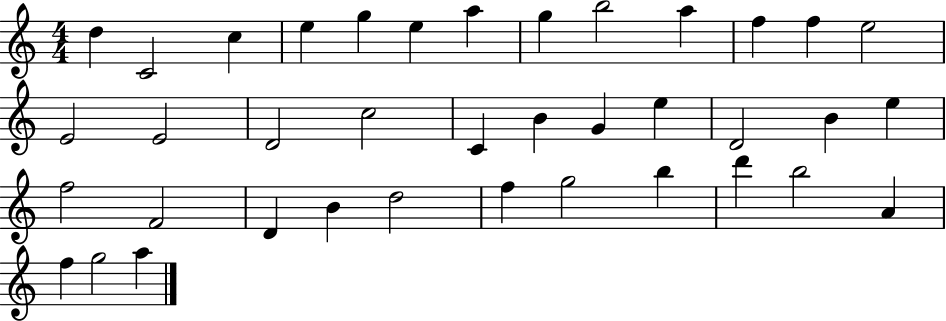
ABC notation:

X:1
T:
M:4/4
L:1/8
K:C
d2 C4 c2 | e2 g2 e2 a2 | g2 b4 a2 | f2 f2 e4 |
E4 E4 | D4 c4 | C2 B2 G2 e2 | D4 B2 e2 |
f4 F4 | D2 B2 d4 | f2 g4 b2 | d'2 b4 A2 |
f2 g4 a2 |]